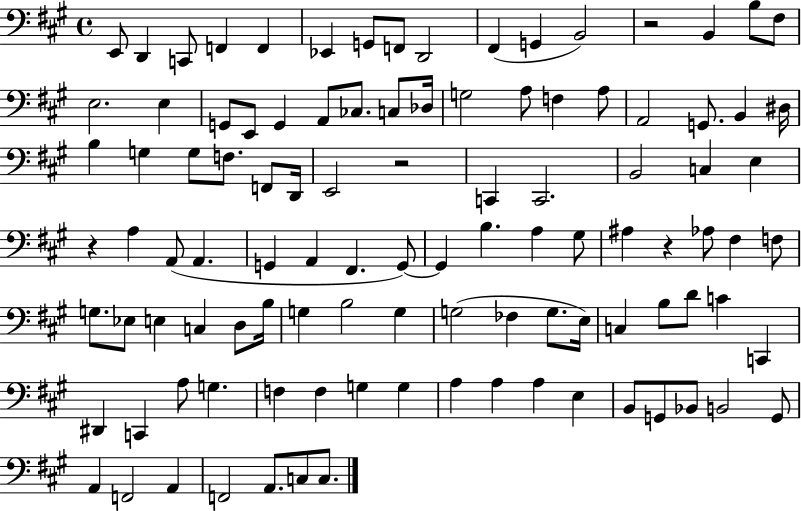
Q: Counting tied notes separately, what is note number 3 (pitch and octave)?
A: C2